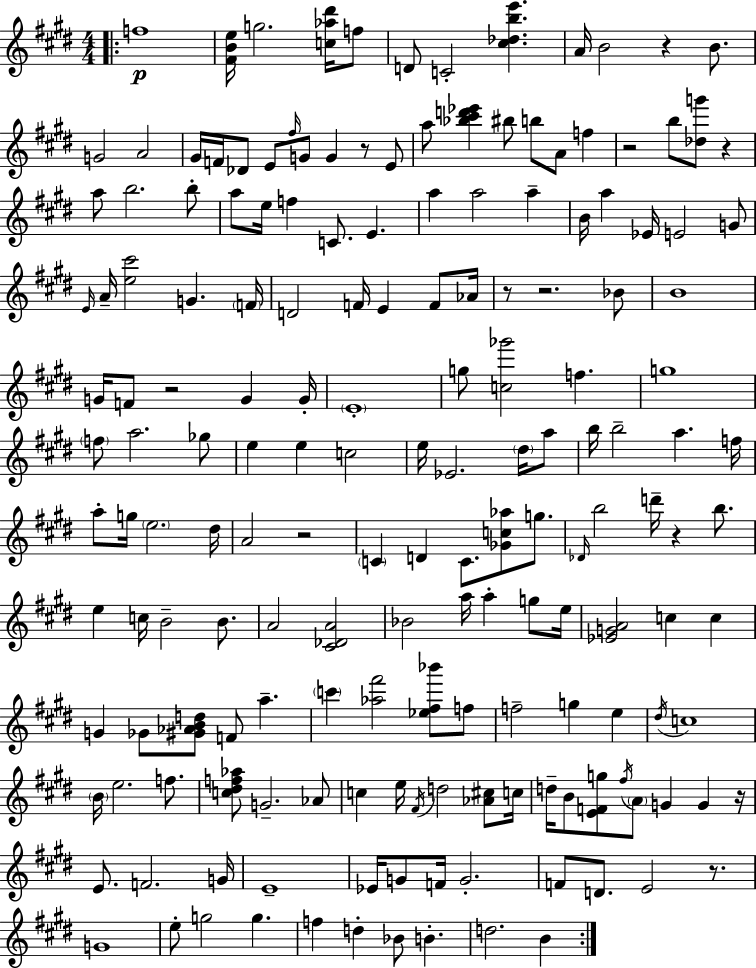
X:1
T:
M:4/4
L:1/8
K:E
|: !p!=f8 | [FBe]/2 =g6 [=c_ad']/2 =f | =D .=C4 [^c_dbe']3 | A/2 B4 z2 B3/2 |
=G4 A4 | G/2 =F/2 _D E {^f/2} =G =G2 z E | a [_bc'=d'_e']2 ^b =b A =f2 | z4 b [_d=g'] z2 |
a b6 .b | a e/2 =f2 =C3/2 E3 | a2 a4 !tenuto!a2 | B/2 a2 _E/2 =E4 =G |
{E/2} !tenuto!A/2 [ec']4 =G3 =F/2 | =D4 =F/2 E2 =F _A/2 | z z6 _B | B8 |
=G/2 =F z4 =G2 .=G/2 | .E8 | =g [=c_g']4 =f3 | =g8 |
=f a6 _g | e2 e2 =c4 | e/2 _E6 d/2 a | b/2 !tenuto!b4 a3 =f/2 |
.a =g/2 e6 d/2 | A4 z4 | =C2 =D2 =C3/2 [_G=c_a] =g3/2 | {_D/2} b4 !tenuto!=d'/2 z2 b3/2 |
e2 =c/2 !tenuto!B4 B3/2 | A4 [C_DA]4 | _B4 a/2 .a2 =g e/2 | [_E=GA]4 =c2 =c2 |
=G2 _G [^G_AB=d] =F !tenuto!=a3 | =c'2 [_af']4 [_ef_b'] =f | !tenuto!=f4 =g2 e2 | {/d/2} =c8 |
B/2 e6 =f3/2 | [=cd=f_a] !tenuto!=G6 _A | =c2 e/2 {/F/2} =d4 [_A^c] =c/2 | !tenuto!=d/2 B [E=F=g] {/^f/2} A =G2 =G2 z/2 |
E3/2 =F6 =G/2 | !tenuto!E8 | _E/2 =G =F/2 .=G6 | =F =D3/2 E4 z3/2 |
=G8 | .e =g4 =g3 | =f2 .=d2 _B .=B3 | =d6 B2 :|